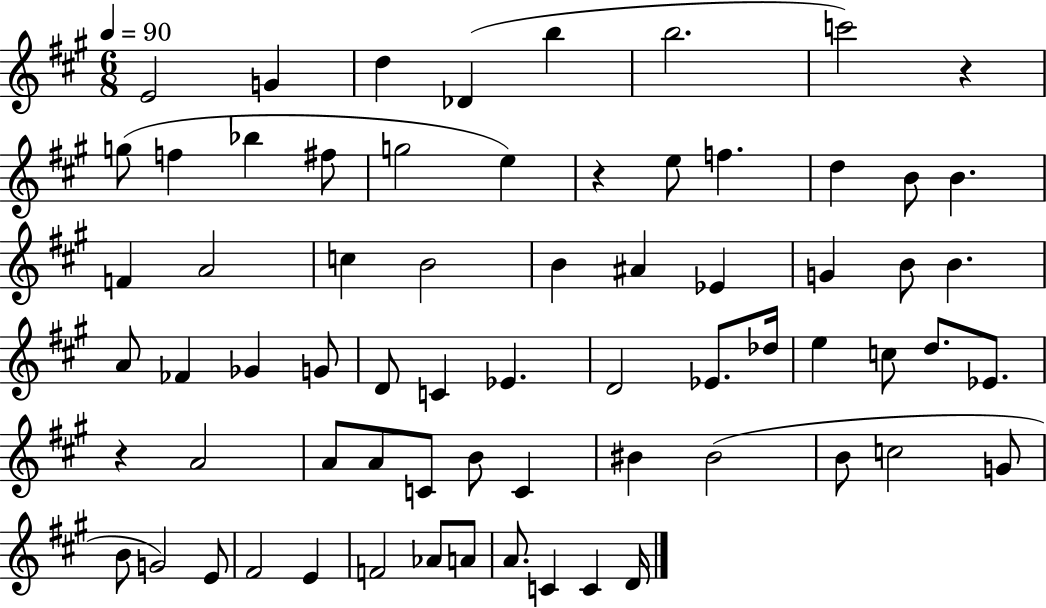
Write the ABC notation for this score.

X:1
T:
M:6/8
L:1/8
Q:1/4=90
K:A
E4 =G2 | d2 (_D2 b2 | b6 | =c'4) z2 |
(=g =f2 _b2 ^f | =g4 e2) | z2 e =f3 | d2 B B3 |
=F2 A4 | =c2 B4 | B2 ^A2 _E2 | =G2 B B3 |
A _F2 _G2 =G | D =C2 _E3 | D4 _E3/2 _d/2 | e2 =c d3/2 _E3/2 |
z2 A4 | A A =C B =C2 | ^B2 (^B4 | B =c4 =G |
B =G4) E | F4 E2 | =F4 _A =A | A3/2 =C2 =C2 D/2 |]